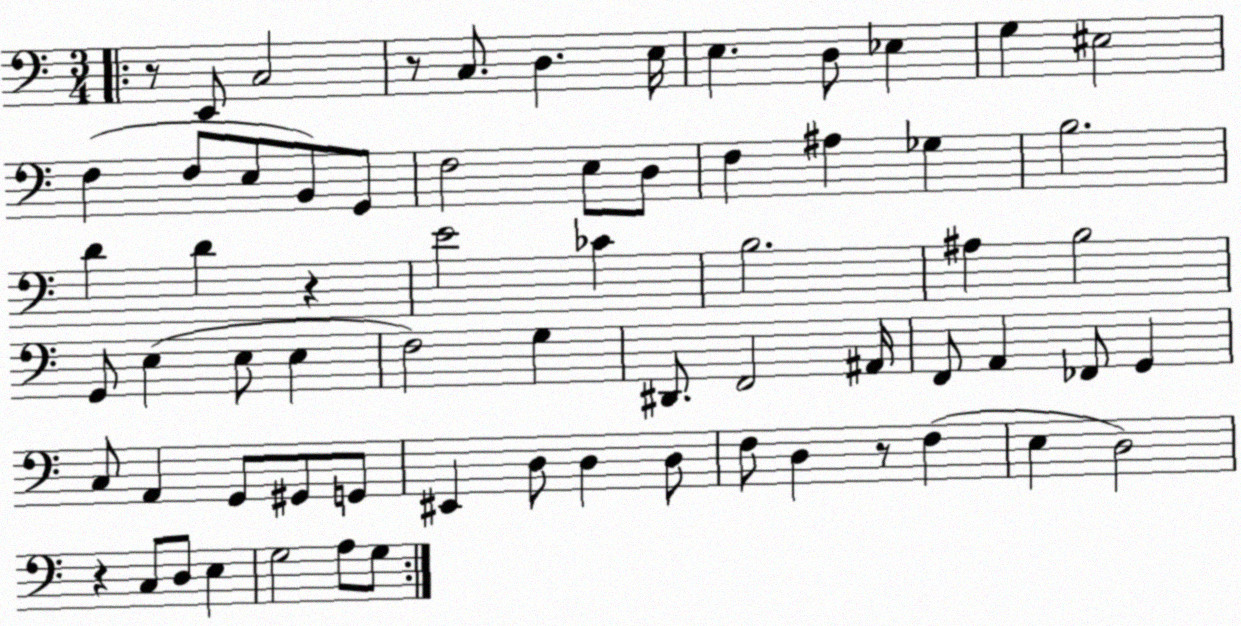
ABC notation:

X:1
T:
M:3/4
L:1/8
K:C clef=bass
|: z E,, C,4 | z C,3/2 D,3 E,/2 | E,3 D, _E,2 | G,2 ^E,4 |
(F,2 F, E, B,,) G,, | F,4 E, D, | F,2 ^A,2 _G,2 | B,6 |
D2 D2 z2 | E4 _C2 | B,6 | ^A,2 B,4 |
G,, (E,2 E, E,2 | F,4) G,2 | ^D,,3/2 F,,4 ^A,,/2 | F,, A,,2 _F,, G,,2 |
C, A,,2 G,, ^G,, =G,, | ^E,,2 D, D,2 D, | F, D,2 z (F,2 | E,2 D,4) |
z2 C, D, E,2 | G,4 A, G, :|